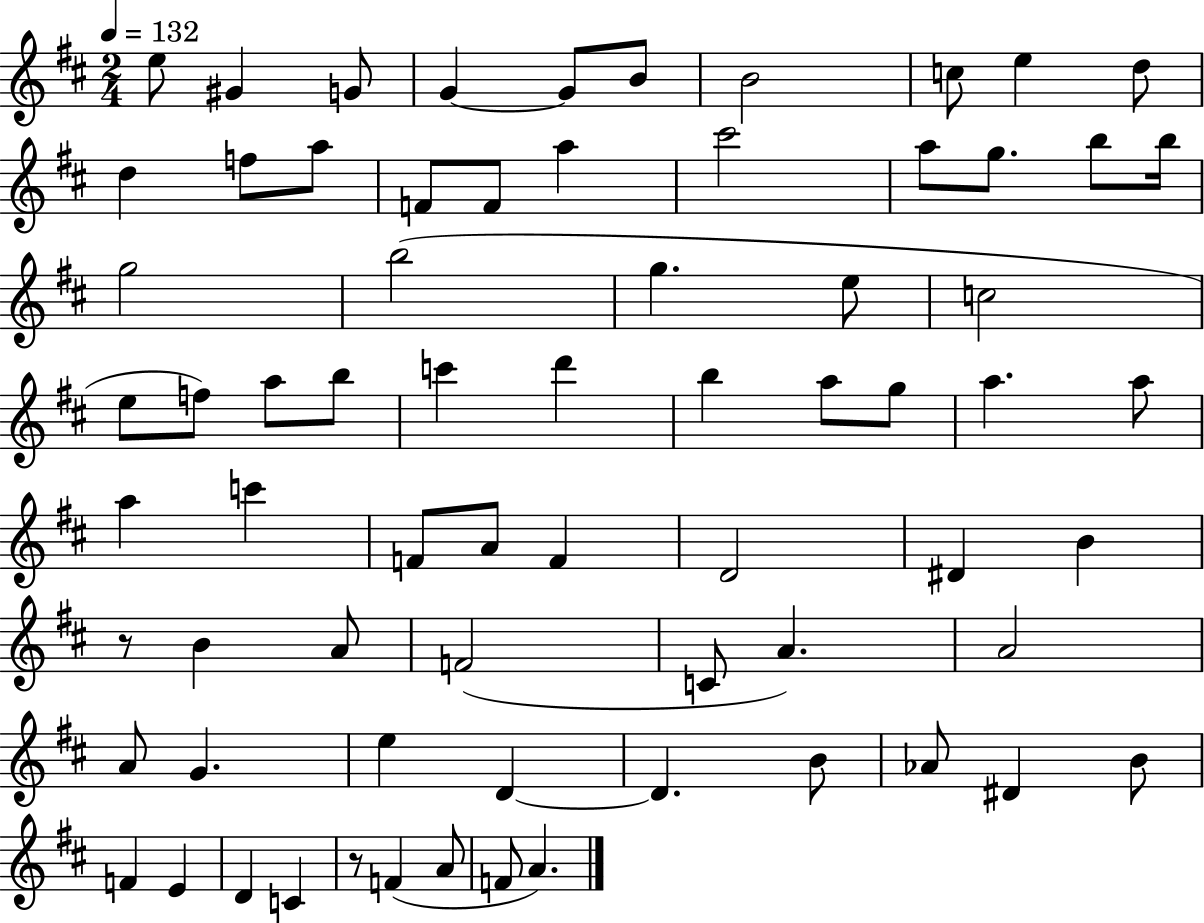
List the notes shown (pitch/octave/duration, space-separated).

E5/e G#4/q G4/e G4/q G4/e B4/e B4/h C5/e E5/q D5/e D5/q F5/e A5/e F4/e F4/e A5/q C#6/h A5/e G5/e. B5/e B5/s G5/h B5/h G5/q. E5/e C5/h E5/e F5/e A5/e B5/e C6/q D6/q B5/q A5/e G5/e A5/q. A5/e A5/q C6/q F4/e A4/e F4/q D4/h D#4/q B4/q R/e B4/q A4/e F4/h C4/e A4/q. A4/h A4/e G4/q. E5/q D4/q D4/q. B4/e Ab4/e D#4/q B4/e F4/q E4/q D4/q C4/q R/e F4/q A4/e F4/e A4/q.